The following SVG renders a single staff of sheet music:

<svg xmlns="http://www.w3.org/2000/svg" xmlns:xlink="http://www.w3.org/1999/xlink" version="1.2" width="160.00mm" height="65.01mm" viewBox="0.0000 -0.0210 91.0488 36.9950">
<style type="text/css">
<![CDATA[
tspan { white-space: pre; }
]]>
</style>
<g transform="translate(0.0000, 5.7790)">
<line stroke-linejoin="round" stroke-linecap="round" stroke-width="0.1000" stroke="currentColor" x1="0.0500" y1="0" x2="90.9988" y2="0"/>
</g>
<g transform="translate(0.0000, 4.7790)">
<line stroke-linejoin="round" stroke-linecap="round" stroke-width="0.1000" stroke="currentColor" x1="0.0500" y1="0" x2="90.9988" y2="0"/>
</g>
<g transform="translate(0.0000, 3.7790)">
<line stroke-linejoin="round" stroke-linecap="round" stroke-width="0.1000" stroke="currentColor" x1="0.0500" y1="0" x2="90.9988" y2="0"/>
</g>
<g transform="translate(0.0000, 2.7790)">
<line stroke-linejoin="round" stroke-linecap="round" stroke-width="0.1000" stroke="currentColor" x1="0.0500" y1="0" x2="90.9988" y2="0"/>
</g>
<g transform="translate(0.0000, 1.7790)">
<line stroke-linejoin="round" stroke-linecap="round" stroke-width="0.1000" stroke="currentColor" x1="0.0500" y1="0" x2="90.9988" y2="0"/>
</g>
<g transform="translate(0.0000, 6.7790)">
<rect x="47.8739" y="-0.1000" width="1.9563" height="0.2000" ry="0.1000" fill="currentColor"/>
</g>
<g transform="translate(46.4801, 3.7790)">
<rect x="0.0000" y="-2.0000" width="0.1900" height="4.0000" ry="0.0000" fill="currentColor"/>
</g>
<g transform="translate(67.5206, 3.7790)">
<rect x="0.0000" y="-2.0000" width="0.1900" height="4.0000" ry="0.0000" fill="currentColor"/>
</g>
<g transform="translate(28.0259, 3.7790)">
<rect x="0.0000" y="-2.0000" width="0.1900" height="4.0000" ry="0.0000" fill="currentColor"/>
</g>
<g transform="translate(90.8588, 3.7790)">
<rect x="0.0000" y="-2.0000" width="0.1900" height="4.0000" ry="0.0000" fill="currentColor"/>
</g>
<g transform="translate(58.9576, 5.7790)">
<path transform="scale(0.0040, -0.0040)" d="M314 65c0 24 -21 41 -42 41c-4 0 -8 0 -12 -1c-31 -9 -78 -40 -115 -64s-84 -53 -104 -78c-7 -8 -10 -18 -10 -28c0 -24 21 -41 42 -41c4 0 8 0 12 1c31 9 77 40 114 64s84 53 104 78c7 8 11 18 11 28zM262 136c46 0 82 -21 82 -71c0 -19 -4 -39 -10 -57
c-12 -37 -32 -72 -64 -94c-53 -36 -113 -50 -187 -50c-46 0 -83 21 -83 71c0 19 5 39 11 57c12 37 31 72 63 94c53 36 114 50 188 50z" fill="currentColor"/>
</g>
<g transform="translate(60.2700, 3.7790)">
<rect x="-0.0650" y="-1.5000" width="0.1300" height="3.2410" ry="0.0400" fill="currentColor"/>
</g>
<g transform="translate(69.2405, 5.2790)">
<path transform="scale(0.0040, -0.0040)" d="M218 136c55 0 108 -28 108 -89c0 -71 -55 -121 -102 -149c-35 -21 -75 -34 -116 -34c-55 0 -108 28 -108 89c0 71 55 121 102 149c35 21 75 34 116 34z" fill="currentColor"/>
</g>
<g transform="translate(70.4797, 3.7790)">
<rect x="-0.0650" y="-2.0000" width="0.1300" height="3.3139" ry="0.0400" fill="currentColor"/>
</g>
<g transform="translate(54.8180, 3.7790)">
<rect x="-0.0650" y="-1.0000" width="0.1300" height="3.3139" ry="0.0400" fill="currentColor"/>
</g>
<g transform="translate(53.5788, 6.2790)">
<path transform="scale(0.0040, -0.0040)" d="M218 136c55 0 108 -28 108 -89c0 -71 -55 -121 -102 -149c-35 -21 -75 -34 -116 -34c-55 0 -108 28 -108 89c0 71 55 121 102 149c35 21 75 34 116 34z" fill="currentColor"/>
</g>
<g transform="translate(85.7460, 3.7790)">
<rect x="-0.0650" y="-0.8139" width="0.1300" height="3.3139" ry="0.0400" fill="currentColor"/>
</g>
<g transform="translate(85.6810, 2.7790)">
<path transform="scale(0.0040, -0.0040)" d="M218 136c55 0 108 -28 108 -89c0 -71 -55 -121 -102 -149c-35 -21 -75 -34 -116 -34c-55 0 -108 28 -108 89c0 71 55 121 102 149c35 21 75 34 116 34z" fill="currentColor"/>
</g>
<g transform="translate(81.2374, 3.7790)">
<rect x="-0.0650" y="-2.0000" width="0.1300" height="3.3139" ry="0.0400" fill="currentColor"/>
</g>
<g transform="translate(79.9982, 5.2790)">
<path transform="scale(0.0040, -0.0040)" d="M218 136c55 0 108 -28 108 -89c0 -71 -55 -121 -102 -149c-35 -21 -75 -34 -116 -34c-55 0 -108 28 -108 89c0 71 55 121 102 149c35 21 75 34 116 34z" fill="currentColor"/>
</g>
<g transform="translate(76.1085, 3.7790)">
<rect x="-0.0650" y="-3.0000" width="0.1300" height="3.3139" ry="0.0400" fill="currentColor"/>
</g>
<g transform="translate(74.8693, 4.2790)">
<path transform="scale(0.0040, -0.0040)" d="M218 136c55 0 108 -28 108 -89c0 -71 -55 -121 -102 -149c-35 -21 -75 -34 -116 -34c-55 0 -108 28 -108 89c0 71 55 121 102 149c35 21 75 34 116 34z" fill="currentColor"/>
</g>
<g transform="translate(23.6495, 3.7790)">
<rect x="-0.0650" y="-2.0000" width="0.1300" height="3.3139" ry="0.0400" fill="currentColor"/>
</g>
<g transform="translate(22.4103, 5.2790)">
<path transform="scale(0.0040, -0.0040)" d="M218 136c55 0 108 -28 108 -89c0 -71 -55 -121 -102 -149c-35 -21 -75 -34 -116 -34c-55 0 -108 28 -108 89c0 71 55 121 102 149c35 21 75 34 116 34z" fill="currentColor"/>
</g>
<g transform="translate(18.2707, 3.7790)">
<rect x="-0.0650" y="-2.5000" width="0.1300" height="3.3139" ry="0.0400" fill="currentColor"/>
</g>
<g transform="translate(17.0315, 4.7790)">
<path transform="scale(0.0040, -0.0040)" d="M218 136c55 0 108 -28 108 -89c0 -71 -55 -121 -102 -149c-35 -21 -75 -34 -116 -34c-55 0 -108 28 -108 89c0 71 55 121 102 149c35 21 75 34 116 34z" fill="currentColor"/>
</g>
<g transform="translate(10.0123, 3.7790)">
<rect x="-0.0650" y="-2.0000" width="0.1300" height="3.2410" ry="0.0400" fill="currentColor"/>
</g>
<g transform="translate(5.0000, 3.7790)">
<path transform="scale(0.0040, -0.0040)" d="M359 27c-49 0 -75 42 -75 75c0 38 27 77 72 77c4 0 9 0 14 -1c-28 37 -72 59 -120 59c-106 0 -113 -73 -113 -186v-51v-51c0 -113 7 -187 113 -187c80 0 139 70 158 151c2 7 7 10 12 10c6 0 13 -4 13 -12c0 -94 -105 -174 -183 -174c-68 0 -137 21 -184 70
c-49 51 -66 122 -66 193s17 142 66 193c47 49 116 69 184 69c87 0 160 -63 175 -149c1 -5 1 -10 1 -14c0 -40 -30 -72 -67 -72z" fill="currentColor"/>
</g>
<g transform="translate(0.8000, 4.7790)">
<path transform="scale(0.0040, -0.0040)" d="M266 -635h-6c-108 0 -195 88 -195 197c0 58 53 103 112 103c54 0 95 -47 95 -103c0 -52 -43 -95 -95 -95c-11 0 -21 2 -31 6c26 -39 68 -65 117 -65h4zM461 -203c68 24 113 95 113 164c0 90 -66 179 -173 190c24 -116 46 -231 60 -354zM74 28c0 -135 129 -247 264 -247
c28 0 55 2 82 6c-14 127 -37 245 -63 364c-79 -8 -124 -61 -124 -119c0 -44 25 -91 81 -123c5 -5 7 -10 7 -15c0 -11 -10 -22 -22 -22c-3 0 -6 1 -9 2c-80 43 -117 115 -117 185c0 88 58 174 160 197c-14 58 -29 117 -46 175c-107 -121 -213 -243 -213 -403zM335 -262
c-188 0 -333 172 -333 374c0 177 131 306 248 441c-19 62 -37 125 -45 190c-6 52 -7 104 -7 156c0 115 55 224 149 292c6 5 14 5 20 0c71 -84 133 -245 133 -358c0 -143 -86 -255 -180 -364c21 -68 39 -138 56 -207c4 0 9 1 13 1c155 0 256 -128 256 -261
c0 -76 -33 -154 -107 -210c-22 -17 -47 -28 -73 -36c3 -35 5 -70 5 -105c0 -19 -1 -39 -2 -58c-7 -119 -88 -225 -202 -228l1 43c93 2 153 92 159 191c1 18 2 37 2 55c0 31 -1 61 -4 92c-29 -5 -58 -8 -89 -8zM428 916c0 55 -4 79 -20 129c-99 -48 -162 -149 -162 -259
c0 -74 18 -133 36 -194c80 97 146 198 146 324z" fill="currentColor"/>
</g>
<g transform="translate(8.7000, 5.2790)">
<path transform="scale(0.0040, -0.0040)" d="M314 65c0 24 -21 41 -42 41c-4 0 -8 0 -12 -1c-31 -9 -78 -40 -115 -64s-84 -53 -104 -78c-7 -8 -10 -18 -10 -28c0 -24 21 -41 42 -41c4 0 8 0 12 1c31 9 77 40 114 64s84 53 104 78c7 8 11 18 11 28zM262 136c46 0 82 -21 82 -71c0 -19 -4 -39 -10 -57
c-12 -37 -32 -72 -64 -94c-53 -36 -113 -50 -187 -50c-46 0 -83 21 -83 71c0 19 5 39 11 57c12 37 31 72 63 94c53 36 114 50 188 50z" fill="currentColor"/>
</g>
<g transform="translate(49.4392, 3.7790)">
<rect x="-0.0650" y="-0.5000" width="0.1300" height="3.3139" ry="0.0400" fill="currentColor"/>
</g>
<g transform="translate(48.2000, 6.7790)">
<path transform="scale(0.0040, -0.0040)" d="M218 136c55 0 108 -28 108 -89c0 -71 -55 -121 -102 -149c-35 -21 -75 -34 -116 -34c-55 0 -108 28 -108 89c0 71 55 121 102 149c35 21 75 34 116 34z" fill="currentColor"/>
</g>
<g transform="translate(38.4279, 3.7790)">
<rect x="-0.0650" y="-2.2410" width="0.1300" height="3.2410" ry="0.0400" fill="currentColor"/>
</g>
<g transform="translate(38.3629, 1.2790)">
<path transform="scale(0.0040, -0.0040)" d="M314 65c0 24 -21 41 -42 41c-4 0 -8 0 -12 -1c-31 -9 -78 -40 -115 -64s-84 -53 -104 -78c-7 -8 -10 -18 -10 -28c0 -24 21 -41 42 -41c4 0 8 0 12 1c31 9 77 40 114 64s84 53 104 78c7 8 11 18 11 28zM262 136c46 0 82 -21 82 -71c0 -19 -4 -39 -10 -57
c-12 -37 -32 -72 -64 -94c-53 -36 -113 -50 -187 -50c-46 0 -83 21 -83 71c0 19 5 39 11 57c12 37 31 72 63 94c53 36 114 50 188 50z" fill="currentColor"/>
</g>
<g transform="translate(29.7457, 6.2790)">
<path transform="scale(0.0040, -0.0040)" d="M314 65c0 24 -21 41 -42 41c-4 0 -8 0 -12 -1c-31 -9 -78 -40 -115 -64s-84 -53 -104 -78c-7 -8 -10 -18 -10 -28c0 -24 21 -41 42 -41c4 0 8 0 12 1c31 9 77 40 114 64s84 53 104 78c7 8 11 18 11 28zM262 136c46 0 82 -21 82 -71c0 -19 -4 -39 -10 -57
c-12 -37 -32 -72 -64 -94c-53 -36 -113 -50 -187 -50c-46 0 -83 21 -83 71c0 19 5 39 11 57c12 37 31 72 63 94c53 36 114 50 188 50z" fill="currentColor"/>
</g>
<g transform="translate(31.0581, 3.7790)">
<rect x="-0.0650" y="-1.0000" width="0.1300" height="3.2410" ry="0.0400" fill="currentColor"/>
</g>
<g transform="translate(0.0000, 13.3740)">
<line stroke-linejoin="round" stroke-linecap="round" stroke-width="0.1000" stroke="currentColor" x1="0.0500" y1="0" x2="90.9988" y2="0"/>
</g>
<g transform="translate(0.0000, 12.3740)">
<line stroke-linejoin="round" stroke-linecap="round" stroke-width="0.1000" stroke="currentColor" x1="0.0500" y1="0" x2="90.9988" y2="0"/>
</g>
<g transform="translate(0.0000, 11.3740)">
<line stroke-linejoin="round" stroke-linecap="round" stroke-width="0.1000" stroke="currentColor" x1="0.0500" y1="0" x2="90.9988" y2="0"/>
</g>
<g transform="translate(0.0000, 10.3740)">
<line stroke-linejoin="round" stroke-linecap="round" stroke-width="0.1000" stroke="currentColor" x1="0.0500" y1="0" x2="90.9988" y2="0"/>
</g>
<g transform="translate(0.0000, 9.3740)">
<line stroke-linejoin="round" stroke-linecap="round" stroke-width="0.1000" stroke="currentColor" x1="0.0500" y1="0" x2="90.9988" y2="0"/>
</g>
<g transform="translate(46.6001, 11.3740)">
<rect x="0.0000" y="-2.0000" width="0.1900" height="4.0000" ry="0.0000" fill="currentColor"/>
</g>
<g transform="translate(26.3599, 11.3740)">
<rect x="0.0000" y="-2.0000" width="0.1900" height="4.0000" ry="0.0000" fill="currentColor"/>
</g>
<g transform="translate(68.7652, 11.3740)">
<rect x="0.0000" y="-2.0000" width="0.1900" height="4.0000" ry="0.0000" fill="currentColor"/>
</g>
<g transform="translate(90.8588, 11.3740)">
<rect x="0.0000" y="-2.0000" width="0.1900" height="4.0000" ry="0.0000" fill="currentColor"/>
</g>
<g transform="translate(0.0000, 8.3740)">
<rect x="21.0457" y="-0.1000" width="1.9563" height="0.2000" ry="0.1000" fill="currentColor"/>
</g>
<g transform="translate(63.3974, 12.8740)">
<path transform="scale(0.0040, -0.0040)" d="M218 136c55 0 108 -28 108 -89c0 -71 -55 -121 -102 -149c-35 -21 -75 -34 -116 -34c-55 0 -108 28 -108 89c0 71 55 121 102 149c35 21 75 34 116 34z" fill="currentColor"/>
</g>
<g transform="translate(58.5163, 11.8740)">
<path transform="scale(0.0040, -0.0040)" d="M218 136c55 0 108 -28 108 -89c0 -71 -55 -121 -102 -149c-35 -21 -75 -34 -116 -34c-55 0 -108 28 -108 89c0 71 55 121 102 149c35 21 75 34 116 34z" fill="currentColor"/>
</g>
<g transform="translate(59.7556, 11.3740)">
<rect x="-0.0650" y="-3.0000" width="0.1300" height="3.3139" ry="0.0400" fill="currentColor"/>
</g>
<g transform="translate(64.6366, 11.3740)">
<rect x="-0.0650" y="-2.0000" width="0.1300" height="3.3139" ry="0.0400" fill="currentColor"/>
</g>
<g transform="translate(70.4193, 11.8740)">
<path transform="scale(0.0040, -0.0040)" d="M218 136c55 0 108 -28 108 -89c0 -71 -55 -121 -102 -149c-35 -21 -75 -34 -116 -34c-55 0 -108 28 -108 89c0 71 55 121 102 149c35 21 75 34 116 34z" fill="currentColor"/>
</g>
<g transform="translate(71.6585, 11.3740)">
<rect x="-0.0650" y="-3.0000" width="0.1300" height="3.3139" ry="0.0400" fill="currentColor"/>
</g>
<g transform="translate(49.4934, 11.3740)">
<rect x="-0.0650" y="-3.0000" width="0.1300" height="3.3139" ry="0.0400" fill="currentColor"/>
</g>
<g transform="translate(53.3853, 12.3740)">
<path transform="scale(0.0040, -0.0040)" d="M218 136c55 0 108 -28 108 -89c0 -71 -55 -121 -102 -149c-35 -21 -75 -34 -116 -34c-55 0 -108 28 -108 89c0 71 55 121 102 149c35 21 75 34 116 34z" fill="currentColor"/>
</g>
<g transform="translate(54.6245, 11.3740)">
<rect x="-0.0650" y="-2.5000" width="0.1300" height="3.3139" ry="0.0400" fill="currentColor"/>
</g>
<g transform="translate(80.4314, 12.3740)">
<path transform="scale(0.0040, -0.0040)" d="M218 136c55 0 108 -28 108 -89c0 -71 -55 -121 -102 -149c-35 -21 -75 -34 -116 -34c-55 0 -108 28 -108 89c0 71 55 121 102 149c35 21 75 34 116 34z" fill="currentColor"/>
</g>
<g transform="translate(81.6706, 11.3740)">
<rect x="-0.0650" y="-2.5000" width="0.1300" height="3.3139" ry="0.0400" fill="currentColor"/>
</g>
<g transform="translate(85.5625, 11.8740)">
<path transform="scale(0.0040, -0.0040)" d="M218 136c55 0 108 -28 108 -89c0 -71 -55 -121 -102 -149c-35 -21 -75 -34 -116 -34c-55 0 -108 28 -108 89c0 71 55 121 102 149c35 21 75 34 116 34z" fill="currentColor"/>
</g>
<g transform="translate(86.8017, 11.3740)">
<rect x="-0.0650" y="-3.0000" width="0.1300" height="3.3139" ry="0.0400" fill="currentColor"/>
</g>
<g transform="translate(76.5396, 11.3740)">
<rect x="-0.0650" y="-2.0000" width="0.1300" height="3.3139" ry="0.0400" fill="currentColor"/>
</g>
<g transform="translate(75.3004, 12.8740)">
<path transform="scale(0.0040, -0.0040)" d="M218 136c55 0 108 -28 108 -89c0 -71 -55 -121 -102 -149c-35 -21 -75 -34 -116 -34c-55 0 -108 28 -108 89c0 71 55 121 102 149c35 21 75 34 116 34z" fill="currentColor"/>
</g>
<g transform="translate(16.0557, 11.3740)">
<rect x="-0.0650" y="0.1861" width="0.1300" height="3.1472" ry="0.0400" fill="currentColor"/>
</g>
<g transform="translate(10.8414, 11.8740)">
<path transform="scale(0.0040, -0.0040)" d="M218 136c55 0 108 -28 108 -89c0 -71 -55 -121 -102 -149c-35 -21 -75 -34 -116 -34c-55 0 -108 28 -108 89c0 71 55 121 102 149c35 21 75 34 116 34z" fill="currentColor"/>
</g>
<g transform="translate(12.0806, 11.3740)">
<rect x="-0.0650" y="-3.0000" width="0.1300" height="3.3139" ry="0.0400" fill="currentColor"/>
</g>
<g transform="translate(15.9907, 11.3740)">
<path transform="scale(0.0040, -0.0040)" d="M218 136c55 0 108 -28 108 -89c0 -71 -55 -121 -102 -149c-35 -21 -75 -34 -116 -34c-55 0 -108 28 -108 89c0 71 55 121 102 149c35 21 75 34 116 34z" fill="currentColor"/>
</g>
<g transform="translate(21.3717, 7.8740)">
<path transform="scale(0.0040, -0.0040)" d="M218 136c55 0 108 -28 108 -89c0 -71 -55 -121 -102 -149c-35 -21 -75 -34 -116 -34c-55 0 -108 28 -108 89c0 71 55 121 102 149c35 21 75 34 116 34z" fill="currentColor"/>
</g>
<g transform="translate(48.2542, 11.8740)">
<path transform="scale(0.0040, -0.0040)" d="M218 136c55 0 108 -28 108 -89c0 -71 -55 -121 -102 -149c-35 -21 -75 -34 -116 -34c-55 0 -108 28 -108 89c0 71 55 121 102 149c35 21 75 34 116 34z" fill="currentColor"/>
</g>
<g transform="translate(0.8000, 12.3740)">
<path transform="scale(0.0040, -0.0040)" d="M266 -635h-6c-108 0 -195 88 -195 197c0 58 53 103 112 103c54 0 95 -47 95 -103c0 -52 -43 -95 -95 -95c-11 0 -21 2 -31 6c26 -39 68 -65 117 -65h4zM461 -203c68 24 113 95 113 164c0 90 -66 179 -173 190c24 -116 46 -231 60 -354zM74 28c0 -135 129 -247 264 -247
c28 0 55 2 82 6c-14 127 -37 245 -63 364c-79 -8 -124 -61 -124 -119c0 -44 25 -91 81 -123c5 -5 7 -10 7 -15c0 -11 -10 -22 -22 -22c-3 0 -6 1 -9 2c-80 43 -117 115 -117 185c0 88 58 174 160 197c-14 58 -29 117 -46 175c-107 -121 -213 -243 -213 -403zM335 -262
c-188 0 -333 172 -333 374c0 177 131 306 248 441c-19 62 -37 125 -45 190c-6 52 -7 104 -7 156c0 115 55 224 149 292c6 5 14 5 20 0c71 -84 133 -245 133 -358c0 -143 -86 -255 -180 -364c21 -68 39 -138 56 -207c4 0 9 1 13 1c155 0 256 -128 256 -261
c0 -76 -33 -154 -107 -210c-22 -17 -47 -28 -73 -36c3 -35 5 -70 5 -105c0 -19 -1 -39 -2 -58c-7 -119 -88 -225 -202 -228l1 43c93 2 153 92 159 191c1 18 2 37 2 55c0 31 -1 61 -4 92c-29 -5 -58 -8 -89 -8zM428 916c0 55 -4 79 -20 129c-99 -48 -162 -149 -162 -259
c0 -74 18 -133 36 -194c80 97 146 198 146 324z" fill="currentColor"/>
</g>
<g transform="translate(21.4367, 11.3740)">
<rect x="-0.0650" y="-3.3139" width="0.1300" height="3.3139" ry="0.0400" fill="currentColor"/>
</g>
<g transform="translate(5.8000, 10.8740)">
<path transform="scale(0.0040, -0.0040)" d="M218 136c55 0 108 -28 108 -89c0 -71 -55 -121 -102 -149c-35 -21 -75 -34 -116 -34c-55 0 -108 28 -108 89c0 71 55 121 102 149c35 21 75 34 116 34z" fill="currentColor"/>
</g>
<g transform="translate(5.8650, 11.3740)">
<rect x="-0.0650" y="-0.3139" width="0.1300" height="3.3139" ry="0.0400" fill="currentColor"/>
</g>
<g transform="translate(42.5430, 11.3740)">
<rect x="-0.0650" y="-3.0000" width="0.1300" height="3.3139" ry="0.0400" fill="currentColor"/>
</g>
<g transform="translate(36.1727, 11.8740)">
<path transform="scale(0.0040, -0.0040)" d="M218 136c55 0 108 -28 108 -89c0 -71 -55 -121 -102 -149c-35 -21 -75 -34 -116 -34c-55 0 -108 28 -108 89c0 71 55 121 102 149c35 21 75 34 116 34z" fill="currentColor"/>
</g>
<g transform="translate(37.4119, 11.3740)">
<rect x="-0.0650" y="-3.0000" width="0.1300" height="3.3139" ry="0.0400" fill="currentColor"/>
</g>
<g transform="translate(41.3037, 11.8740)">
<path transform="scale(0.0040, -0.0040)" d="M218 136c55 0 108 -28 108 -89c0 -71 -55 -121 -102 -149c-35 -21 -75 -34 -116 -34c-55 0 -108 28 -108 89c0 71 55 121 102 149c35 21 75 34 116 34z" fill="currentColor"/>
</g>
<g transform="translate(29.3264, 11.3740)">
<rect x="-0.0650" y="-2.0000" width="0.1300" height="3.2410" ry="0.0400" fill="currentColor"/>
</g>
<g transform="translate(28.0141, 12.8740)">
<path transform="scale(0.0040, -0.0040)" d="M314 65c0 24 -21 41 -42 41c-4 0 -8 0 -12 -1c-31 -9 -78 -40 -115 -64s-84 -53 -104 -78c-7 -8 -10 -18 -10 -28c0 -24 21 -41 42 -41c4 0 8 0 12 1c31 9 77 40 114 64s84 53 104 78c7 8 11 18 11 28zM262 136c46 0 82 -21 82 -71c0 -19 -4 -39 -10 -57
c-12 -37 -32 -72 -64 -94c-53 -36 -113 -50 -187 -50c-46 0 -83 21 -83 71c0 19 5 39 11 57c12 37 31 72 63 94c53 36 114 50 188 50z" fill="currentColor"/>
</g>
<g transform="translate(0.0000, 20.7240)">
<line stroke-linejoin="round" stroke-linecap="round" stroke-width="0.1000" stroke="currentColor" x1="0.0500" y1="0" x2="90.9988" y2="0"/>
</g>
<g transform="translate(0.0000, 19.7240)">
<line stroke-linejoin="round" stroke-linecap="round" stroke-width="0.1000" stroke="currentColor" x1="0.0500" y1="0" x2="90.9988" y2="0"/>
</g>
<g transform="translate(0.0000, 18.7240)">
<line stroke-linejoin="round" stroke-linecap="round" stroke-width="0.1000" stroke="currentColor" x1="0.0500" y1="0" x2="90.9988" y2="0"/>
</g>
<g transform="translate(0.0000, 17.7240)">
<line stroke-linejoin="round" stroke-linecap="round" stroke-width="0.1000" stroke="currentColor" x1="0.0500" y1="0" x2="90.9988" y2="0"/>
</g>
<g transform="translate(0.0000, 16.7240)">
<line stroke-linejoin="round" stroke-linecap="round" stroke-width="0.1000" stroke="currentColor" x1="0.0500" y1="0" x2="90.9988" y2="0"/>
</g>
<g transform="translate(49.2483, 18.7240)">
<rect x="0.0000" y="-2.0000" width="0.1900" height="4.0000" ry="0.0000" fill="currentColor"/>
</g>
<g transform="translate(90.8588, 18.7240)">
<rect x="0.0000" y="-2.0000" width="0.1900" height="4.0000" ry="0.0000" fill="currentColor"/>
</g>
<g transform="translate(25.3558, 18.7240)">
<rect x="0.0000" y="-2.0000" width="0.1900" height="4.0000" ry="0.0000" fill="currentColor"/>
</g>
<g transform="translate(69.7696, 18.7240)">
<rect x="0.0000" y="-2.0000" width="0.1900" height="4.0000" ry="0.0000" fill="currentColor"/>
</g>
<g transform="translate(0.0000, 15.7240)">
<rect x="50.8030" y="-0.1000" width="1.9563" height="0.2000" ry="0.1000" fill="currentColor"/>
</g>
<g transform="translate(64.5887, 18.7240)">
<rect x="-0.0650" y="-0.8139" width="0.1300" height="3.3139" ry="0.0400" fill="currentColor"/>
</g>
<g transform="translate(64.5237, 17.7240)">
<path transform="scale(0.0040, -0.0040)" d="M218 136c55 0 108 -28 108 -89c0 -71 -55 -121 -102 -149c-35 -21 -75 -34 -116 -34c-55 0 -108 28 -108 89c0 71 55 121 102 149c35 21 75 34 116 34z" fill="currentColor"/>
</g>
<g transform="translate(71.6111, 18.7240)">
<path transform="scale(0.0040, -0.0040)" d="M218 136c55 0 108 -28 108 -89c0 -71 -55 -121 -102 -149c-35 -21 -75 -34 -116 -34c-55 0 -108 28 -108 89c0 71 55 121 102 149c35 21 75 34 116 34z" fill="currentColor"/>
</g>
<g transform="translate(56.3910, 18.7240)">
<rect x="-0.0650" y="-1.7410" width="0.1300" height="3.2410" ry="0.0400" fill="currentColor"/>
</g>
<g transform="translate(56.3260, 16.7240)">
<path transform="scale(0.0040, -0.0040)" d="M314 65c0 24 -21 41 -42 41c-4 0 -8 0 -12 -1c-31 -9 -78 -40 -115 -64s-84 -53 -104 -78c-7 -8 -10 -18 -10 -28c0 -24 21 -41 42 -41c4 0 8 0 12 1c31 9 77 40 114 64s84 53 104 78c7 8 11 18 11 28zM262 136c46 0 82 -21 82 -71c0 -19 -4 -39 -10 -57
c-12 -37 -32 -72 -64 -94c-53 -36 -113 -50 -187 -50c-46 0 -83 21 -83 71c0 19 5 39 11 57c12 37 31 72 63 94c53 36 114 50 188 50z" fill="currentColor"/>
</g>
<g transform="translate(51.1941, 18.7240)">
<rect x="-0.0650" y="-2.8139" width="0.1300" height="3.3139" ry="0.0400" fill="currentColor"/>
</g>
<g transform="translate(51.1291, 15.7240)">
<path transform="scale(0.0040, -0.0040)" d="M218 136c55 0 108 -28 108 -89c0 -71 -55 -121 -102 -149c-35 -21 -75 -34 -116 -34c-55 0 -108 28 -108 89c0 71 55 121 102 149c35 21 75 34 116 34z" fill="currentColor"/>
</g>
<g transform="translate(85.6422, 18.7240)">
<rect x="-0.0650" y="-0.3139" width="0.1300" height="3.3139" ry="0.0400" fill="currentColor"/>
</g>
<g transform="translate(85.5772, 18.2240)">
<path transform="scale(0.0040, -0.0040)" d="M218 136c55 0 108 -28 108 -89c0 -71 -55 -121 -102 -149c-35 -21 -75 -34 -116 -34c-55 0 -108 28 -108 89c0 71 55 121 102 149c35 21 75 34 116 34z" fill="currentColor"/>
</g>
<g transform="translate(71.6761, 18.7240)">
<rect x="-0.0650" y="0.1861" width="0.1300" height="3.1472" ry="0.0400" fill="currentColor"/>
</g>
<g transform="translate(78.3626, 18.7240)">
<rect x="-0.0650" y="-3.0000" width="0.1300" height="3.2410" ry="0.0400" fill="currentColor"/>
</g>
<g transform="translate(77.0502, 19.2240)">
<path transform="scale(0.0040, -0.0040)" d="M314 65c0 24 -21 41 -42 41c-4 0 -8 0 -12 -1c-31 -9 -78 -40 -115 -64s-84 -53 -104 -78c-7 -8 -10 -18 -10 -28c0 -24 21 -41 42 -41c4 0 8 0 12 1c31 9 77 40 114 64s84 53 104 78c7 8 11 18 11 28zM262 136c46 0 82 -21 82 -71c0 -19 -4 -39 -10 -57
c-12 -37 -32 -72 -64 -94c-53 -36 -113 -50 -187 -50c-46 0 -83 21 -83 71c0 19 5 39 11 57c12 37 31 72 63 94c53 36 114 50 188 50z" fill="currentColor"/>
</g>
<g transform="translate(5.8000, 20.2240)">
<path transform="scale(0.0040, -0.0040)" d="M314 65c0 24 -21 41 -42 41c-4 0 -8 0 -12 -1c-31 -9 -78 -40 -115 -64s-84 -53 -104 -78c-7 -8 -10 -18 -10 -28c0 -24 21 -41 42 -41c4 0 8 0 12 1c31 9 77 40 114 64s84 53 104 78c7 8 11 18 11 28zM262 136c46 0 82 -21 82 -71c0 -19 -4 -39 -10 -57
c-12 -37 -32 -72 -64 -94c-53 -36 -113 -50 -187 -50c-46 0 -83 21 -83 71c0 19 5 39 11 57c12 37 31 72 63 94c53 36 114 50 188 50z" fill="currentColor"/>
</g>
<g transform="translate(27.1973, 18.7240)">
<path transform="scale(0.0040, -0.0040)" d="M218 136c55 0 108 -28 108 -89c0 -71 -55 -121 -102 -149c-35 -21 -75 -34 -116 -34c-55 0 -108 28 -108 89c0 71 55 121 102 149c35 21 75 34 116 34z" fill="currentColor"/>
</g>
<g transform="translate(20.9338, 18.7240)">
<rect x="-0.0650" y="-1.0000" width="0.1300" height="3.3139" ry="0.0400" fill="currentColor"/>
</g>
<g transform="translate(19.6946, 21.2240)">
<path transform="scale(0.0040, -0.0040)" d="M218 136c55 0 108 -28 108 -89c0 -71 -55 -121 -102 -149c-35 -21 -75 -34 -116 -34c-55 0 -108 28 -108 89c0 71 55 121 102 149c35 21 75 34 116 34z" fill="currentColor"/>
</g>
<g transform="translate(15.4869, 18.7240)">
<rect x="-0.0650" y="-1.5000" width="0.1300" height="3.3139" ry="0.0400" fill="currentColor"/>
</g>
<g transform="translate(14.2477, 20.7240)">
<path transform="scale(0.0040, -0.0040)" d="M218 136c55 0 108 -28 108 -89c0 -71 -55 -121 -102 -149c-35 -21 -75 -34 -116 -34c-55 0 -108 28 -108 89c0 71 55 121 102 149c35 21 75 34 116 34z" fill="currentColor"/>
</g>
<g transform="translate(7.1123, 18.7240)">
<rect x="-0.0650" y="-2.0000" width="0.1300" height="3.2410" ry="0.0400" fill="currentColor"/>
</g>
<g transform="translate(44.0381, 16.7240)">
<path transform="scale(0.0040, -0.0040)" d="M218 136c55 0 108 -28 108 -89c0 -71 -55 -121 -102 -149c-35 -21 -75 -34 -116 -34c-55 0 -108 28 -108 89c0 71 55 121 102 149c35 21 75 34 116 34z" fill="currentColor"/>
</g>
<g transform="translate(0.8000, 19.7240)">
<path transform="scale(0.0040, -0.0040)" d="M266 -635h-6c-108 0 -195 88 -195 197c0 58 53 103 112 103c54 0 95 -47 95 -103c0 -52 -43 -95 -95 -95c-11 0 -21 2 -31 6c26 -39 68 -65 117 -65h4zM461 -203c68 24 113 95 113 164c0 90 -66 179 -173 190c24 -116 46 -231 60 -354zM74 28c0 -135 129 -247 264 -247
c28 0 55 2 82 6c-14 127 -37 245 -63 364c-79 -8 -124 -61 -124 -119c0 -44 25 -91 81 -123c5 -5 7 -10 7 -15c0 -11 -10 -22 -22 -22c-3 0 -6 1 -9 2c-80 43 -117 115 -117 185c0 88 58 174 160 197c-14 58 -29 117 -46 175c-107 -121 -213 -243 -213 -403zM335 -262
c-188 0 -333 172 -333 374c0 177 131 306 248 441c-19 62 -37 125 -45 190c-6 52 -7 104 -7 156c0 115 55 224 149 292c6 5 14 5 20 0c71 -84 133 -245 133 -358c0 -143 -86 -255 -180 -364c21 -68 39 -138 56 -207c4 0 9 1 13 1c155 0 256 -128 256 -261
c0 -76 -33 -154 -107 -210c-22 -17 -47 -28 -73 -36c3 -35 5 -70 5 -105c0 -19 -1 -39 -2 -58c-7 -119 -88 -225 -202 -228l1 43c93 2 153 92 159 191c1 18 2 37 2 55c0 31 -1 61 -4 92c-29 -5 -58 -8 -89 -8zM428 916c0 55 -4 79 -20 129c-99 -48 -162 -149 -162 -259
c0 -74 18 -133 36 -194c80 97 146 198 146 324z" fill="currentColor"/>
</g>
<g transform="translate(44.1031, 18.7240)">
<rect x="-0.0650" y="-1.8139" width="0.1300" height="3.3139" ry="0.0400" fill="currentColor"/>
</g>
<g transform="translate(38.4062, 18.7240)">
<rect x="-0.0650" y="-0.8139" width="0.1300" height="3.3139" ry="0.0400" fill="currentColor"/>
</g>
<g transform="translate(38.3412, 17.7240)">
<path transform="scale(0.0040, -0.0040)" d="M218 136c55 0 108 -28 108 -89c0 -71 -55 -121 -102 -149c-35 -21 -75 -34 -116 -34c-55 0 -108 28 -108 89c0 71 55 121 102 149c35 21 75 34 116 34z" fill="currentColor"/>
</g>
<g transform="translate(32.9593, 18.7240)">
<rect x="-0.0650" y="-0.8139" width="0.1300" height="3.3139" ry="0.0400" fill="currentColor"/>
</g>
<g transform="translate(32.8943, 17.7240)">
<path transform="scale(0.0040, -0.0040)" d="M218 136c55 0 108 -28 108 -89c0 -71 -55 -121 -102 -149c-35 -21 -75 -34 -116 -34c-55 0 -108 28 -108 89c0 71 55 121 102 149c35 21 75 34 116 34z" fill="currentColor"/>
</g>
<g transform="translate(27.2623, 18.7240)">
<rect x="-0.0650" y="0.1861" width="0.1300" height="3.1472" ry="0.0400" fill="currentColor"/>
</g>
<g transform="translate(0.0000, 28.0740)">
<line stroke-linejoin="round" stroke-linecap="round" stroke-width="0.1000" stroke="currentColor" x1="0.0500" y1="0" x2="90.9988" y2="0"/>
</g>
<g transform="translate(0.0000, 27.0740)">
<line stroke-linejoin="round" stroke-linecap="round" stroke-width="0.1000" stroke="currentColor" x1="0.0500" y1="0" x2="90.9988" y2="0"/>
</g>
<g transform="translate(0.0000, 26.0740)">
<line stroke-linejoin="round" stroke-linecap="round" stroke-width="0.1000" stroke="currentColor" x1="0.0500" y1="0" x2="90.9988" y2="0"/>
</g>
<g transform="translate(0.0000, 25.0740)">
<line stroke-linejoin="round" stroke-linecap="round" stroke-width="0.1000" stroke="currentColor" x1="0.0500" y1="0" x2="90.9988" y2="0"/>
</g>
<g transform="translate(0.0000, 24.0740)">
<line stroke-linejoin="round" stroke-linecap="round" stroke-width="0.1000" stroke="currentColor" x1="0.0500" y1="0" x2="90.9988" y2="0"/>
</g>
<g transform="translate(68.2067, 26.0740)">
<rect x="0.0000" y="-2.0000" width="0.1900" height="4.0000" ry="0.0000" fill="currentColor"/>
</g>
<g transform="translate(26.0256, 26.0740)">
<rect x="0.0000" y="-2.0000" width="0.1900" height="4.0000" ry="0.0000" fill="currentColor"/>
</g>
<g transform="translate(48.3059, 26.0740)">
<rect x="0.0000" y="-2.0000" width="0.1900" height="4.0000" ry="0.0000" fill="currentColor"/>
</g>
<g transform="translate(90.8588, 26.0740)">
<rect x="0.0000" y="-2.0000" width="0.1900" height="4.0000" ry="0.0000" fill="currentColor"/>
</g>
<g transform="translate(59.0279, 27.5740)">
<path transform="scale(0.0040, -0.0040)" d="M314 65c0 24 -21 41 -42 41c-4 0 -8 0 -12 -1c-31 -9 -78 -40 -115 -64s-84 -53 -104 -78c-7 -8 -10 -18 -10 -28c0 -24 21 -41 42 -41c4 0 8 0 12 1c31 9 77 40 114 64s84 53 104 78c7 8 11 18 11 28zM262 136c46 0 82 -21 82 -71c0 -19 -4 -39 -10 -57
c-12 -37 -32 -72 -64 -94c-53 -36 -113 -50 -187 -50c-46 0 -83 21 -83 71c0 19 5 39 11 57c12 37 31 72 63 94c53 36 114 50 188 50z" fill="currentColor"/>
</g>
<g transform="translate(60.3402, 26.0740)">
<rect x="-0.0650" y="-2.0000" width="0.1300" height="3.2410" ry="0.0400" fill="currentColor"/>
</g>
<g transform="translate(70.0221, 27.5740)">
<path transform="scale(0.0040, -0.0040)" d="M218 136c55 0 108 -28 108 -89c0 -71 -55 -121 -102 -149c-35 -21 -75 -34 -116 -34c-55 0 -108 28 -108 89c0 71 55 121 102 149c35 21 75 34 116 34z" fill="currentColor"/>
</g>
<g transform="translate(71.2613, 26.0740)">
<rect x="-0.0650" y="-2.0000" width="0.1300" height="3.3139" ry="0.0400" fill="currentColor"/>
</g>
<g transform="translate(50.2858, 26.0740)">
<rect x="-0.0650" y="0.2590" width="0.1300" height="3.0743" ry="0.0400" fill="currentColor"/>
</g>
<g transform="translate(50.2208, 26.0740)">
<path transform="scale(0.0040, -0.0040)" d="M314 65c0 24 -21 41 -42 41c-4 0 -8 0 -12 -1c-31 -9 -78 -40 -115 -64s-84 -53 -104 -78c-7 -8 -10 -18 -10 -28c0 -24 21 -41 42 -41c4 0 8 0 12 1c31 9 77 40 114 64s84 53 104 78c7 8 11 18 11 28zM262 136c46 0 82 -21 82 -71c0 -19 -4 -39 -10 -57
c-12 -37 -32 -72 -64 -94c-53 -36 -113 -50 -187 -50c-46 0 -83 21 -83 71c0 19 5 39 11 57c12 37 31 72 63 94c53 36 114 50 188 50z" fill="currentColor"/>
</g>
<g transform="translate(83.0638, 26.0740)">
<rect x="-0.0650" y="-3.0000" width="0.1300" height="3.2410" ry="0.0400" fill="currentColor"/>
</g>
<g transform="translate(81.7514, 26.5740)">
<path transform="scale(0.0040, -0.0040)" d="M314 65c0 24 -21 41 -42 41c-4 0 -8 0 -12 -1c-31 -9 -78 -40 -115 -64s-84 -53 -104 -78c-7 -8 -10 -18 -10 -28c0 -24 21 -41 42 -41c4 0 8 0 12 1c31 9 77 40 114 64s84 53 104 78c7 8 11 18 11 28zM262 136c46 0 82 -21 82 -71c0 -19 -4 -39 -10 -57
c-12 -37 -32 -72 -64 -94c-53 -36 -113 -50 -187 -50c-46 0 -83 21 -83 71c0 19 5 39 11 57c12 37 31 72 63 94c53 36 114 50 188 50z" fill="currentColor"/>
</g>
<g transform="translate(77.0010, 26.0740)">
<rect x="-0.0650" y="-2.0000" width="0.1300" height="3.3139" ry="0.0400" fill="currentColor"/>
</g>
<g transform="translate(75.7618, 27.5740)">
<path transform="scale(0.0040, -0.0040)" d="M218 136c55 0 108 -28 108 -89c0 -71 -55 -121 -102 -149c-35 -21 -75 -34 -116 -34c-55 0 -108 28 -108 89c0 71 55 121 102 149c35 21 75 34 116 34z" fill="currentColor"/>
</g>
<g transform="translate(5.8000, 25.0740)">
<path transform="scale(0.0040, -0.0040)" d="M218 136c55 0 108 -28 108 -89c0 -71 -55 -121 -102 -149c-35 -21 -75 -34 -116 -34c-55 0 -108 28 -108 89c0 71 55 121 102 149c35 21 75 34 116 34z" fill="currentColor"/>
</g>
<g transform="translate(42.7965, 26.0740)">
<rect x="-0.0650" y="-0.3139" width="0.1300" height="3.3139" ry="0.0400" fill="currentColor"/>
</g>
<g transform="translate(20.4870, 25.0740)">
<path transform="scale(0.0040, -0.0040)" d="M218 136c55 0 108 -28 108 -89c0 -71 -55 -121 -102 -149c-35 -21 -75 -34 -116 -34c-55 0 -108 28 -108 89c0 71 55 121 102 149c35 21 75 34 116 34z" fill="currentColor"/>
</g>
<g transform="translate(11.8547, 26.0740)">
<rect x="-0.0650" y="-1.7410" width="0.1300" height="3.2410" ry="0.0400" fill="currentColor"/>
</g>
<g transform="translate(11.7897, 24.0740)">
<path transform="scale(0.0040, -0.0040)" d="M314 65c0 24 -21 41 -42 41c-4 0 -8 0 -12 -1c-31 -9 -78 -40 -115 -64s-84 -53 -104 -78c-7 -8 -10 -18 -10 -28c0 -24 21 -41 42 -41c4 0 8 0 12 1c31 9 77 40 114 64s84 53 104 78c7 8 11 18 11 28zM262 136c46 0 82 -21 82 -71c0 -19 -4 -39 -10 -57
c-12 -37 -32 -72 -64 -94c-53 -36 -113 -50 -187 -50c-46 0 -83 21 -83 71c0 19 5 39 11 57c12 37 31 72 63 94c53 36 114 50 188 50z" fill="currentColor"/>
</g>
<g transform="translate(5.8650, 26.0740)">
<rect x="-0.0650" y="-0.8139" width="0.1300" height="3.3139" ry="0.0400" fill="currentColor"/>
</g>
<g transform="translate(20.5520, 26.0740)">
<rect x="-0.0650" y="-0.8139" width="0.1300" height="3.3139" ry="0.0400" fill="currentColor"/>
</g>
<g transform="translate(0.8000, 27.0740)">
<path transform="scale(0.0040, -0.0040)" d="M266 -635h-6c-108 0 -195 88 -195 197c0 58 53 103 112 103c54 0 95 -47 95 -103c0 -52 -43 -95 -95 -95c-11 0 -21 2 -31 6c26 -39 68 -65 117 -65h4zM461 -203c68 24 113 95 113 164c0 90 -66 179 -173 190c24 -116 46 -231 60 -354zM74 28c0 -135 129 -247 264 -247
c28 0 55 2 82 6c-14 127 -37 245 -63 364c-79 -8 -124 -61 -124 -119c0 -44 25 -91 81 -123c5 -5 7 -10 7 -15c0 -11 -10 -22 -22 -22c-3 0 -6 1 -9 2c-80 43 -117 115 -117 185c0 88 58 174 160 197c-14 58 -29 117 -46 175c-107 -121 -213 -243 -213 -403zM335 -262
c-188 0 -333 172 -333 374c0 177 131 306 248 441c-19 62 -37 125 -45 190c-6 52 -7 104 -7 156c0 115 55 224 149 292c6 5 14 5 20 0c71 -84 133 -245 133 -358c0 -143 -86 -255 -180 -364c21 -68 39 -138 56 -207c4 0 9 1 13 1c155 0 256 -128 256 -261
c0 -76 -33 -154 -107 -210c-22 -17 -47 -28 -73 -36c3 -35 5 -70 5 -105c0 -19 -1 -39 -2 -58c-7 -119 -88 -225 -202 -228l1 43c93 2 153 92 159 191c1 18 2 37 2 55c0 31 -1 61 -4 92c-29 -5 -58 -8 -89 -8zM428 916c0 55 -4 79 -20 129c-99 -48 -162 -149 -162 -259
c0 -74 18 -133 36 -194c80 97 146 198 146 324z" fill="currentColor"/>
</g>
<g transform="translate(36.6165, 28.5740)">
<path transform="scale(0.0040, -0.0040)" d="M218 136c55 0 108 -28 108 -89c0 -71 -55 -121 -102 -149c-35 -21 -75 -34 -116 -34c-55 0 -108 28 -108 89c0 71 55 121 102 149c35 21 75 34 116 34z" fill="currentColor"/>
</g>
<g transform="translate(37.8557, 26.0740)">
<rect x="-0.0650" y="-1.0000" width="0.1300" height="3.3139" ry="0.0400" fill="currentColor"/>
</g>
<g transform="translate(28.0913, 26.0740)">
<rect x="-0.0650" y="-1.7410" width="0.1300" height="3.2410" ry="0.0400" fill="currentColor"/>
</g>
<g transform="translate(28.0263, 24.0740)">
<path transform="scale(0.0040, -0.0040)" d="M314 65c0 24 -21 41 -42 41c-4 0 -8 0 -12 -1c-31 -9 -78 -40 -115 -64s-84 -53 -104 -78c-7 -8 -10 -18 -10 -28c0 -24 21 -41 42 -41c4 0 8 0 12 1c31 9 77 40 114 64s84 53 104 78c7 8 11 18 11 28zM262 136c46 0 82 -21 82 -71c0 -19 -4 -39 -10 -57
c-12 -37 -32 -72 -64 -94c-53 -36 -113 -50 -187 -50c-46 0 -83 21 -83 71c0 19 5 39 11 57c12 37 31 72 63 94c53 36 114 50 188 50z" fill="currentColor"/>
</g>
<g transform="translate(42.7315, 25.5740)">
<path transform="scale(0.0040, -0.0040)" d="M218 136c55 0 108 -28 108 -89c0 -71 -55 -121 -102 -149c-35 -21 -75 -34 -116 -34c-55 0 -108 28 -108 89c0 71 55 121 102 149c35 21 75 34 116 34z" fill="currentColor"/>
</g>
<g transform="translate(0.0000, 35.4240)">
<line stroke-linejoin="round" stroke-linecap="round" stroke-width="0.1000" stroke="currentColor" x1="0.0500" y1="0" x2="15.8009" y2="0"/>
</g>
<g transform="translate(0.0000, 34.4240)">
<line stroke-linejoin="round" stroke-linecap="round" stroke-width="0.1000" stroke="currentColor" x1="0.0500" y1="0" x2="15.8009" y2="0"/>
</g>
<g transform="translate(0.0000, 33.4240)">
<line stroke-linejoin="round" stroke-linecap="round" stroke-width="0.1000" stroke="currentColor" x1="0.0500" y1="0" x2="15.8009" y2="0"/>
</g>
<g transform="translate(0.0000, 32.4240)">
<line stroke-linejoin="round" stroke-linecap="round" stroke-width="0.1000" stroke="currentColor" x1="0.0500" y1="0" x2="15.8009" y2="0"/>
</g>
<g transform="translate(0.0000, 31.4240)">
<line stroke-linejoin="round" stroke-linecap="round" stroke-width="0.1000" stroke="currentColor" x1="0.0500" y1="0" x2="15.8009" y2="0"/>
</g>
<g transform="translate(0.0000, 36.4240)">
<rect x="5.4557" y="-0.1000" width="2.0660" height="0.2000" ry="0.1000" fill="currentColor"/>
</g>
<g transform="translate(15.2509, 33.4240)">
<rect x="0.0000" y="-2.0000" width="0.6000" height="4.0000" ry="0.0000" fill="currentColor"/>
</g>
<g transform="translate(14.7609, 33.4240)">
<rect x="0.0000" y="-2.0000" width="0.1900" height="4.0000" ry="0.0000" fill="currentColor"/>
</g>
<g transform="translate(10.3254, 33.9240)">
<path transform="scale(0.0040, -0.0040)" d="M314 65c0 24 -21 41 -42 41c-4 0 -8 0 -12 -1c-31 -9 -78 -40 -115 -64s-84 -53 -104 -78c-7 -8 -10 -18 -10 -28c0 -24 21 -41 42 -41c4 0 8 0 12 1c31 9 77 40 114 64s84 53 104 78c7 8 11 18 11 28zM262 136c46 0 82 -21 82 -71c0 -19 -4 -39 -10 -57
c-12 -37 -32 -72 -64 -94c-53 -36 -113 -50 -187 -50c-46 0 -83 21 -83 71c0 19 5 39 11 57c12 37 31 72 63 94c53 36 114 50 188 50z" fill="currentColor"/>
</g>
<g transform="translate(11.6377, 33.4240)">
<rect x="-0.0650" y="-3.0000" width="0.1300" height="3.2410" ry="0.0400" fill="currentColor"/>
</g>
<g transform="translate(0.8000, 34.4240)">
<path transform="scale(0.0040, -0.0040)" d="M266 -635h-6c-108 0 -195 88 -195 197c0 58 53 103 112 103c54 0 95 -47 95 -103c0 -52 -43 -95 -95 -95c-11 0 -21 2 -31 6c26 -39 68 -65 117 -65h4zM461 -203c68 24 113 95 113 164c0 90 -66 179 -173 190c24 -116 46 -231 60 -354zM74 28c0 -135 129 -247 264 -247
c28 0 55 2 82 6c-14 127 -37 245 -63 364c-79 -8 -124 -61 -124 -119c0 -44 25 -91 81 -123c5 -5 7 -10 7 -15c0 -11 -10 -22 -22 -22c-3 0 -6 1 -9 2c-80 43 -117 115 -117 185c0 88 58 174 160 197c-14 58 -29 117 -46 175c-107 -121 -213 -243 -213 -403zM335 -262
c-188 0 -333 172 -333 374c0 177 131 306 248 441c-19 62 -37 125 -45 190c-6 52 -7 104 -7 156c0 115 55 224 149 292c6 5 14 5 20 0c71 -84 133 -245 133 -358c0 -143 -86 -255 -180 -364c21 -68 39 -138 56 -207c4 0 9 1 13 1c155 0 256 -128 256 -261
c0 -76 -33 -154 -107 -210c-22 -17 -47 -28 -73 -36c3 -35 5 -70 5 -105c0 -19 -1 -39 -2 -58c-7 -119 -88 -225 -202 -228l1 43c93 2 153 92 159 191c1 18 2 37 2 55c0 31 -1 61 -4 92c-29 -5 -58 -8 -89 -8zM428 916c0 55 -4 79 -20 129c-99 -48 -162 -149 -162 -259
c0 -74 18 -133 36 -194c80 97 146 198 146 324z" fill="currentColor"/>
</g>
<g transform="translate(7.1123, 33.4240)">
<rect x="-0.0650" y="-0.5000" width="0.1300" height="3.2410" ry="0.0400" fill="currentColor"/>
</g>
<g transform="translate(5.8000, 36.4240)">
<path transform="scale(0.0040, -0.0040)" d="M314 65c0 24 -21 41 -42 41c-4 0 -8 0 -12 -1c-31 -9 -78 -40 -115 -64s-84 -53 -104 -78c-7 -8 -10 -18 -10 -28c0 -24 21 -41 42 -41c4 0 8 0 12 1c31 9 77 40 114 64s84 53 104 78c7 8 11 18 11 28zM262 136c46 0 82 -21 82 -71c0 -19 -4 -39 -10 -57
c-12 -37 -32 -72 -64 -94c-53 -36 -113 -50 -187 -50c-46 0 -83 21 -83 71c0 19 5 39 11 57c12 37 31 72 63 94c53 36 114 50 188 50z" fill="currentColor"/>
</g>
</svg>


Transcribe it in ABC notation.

X:1
T:
M:C
L:1/8
K:C
F4 G2 F2 | D4 g4 | C2 D2 E4 | F2 A2 F2 d2 |
c2 A2 B2 b2 | F4 A2 A2 | A2 G2 A2 F2 | A2 F2 G2 A2 |
F4 E2 D2 | B2 d2 d2 f2 | a2 f4 d2 | B2 A4 c2 |
d2 f4 d2 | f4 D2 c2 | B4 F4 | F2 F2 A4 |
C4 A4 |]